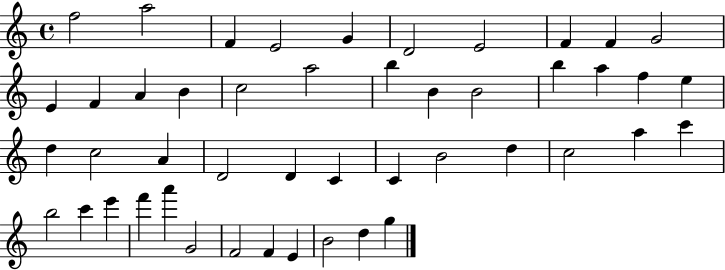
X:1
T:
M:C
L:1/8
K:C
f4 a4 | F2 E4 G2 | D4 E4 | F2 F2 G4 |
E2 F2 A2 B2 | c4 a4 | b2 B2 B4 | b2 a2 f2 e2 |
d2 c4 A2 | D4 D2 C2 | C2 B4 d2 | c4 a2 c'2 |
b4 c'2 e'2 | f'2 a'2 G4 | F4 F2 E2 | B4 d2 g2 |]